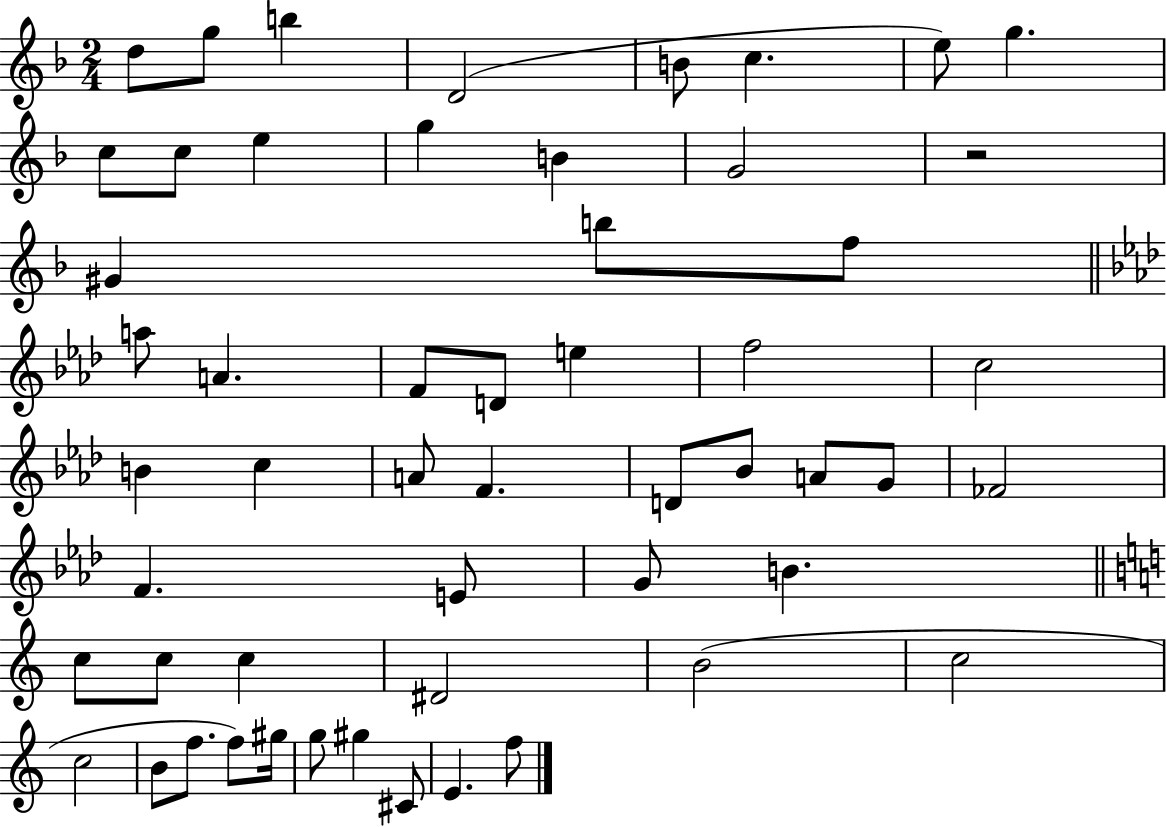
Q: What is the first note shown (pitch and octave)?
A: D5